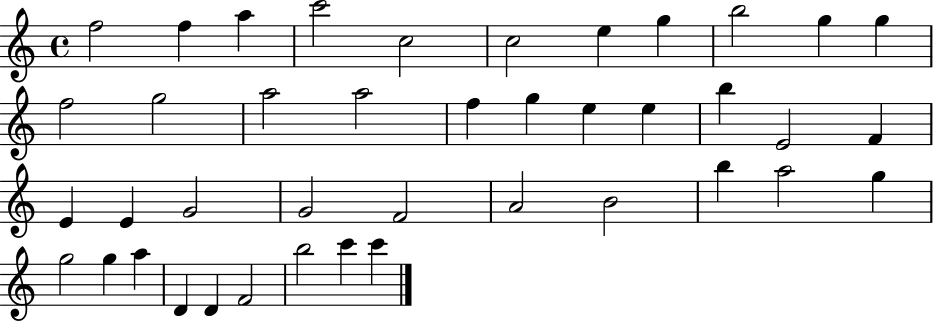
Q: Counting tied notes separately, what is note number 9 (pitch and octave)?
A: B5